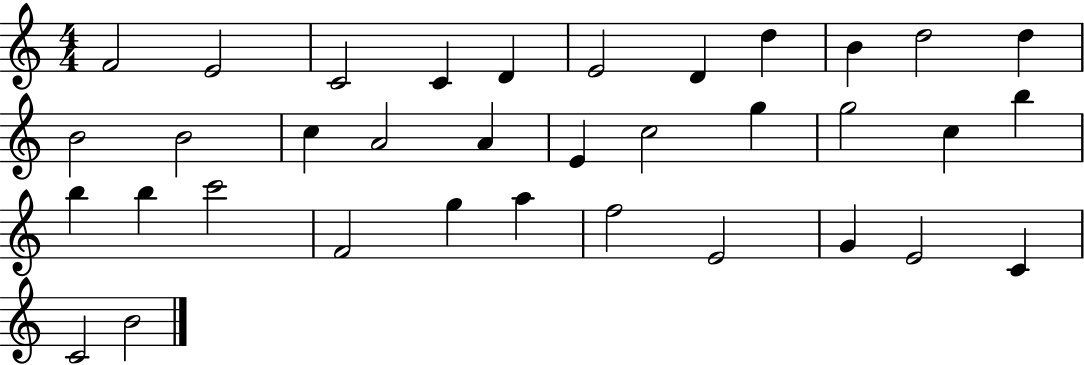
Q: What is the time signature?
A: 4/4